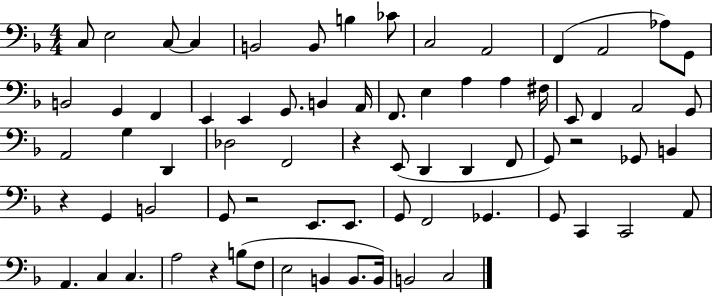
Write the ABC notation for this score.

X:1
T:
M:4/4
L:1/8
K:F clef=bass
C, E,4 C,- C,2 | =B,,4 =B,, =B,2 _C | C,4 A,,4 | (F,,2 A,,4 _A,) G,, |
=B,,4 G,,2 F,,2 | E,,2 E,,2 G,,3/2 =B,,2 A,,/2 | F,,3/2 E,2 A,2 A,2 ^F,/2 | E,, F,,2 A,,4 G,, |
A,,4 G,2 D,,2 | _D,4 F,,4 | z2 (E,, D,,2 D,,2 F,, | G,,) z4 _G,, =B,,2 |
z2 G,,2 =B,,4 | G,, z4 E,,3/2 E,,3/2 | G,, F,,4 _G,,3 | G,, C,,2 C,,4 A,, |
A,,3 C,2 C,3 | A,4 z2 (=B, F, | E,4 =B,,2 =B,,3/2 =B,,/2) | =B,,4 C,4 |]